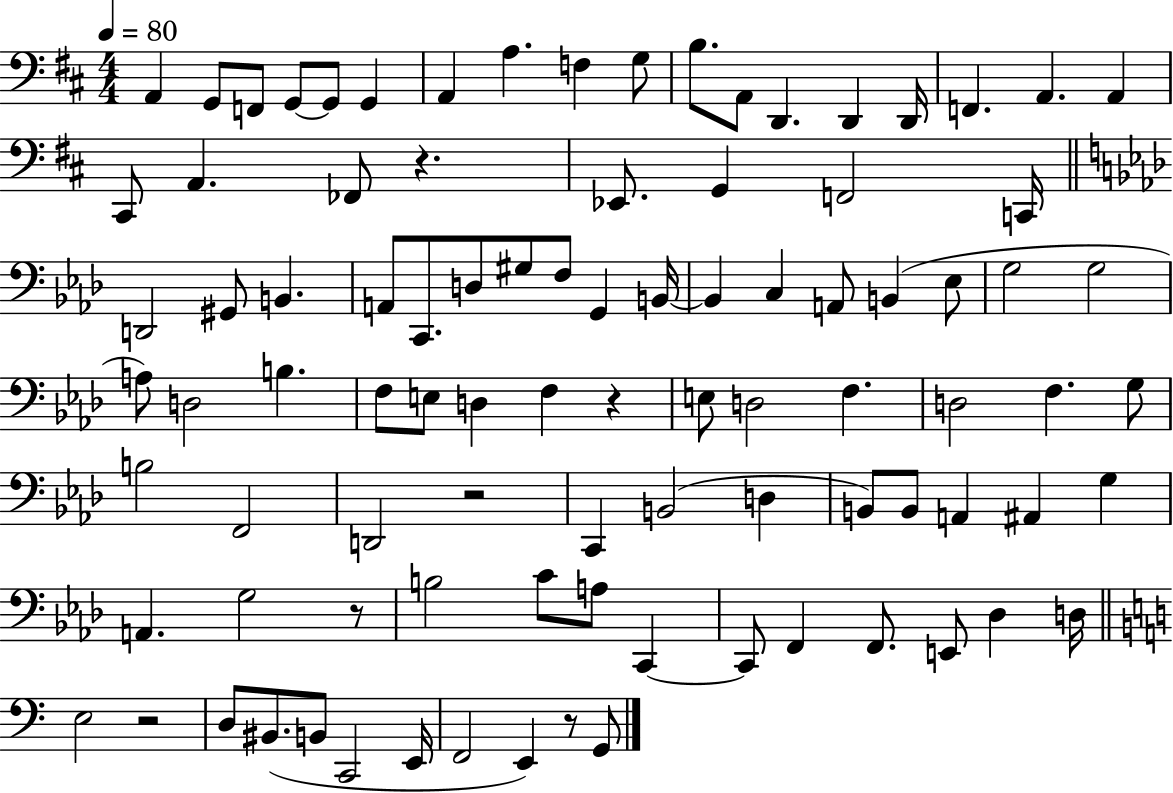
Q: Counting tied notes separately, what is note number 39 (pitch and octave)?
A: B2